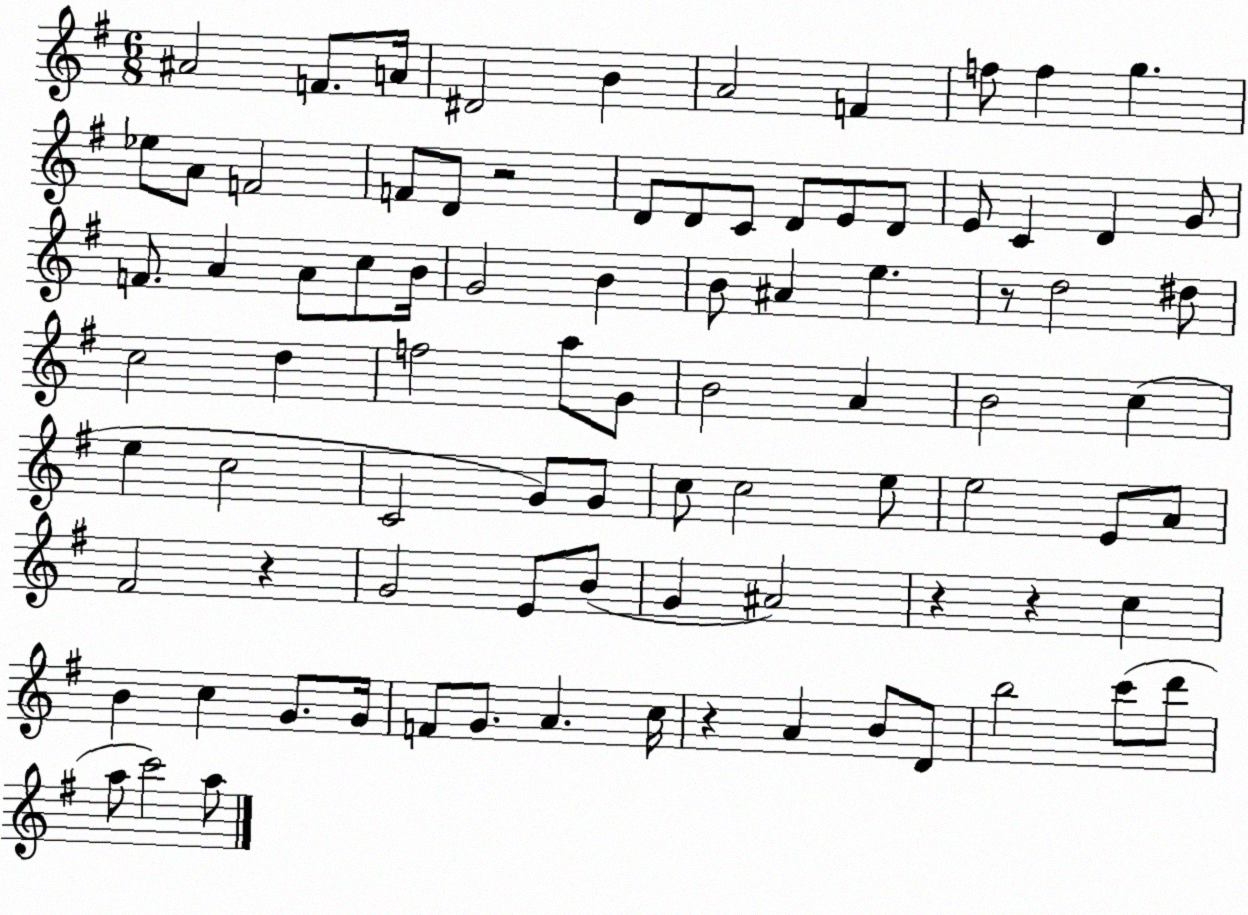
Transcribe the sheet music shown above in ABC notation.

X:1
T:
M:6/8
L:1/8
K:G
^A4 =F3/2 =A/2 | ^D4 B2 | A4 =F2 | =f =f2 g3 |
_e A =F4 | =F D z4 | D D C D E D | E C2 D2 G |
=F3/2 A2 A c B/2 | G4 B2 | B ^A2 e3 | z d4 ^d |
c4 d2 | =f4 a G | B4 A2 | B4 (c2 |
e2 c4 | C4 G) G | c c4 e | e4 E A |
F4 z2 | G4 E (B | G2 ^A4) | z2 z2 c2 |
B2 c2 G3/2 G/2 | =F G3/2 A3 c/2 | z2 A2 B D | b4 (c' d' |
a c'4) a |]